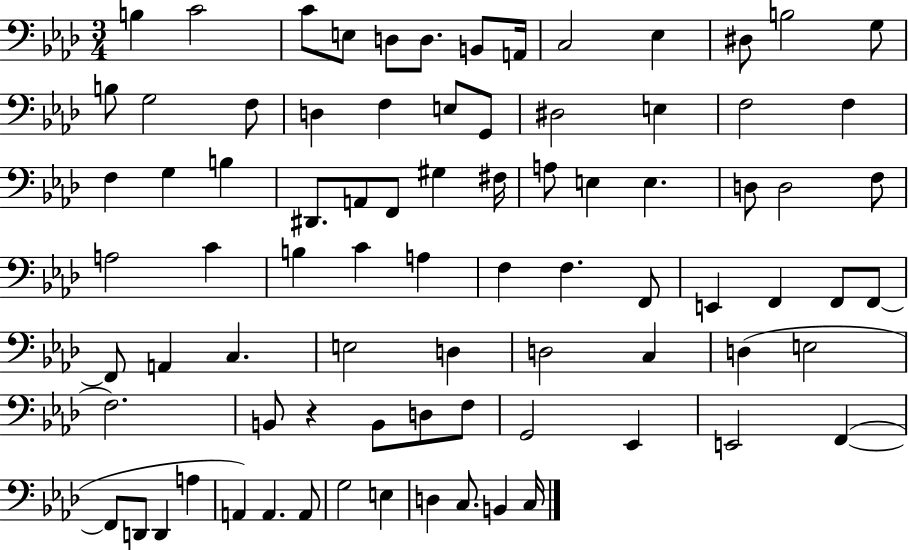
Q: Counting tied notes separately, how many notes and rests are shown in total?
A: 82